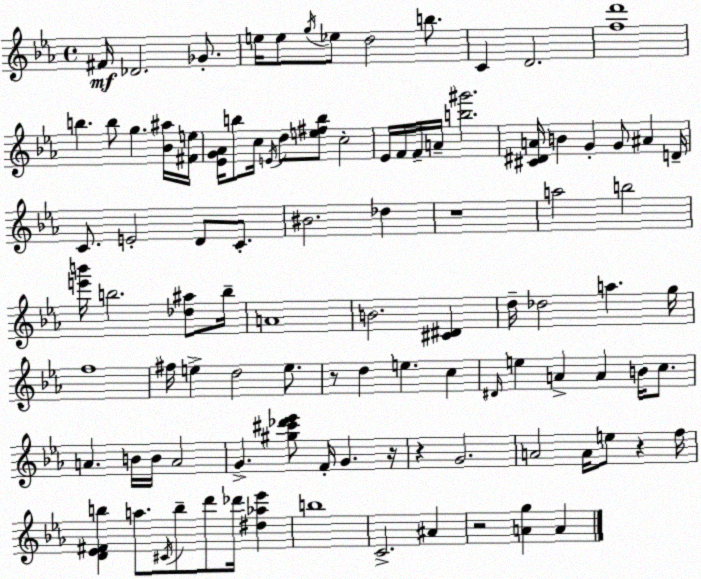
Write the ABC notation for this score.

X:1
T:
M:C
L:1/8
K:Eb
!mf!^F/2 _D6 ._G3/2 | =e/2 =e {/g/2} _e d4 =b3/2 | C2 D6 | [fd']8 |
=b3 =b g3 [_B^a]/2 [^F=e]/2 | [EGA]/2 =b c/2 {/=E/2} d [=e^f=b] .c4 | E/2 F/2 !tenuto!F/2 !tenuto!=A/2 [=b^g']6 | [^C^D=A]/2 =B2 .G2 G ^A2 !tenuto!=D/2 |
C3/2 .=E4 D .C3/2 | ^B6 _d2 | z8 | =a4 =b4 |
[=e'=b']/2 =b6 [_d^a] !tenuto!=b/2 | =A8 | =B6 [^C^D]2 | !tenuto!d/2 _d4 =a3 g/2 |
f8 | ^f/2 !accent!=e2 d4 =e3/2 | z d2 =e3 c2 | {^D/2} =e2 !accent!=A2 =A2 =B/2 c3/2 |
=A3 =B/2 =B/2 =A4 | !accent!G3 [^g^c'_d'e'] .F/2 =G3 z/2 | z2 G6 | =A4 =A/2 =e z2 f/2 |
[DE^F=b]2 =a3/2 {/^C/2} !tenuto!=b d' _d'/2 [^d_ae']2 | =b8 | !accent!C6 ^A2 | z4 [=Ag]2 =A2 |]